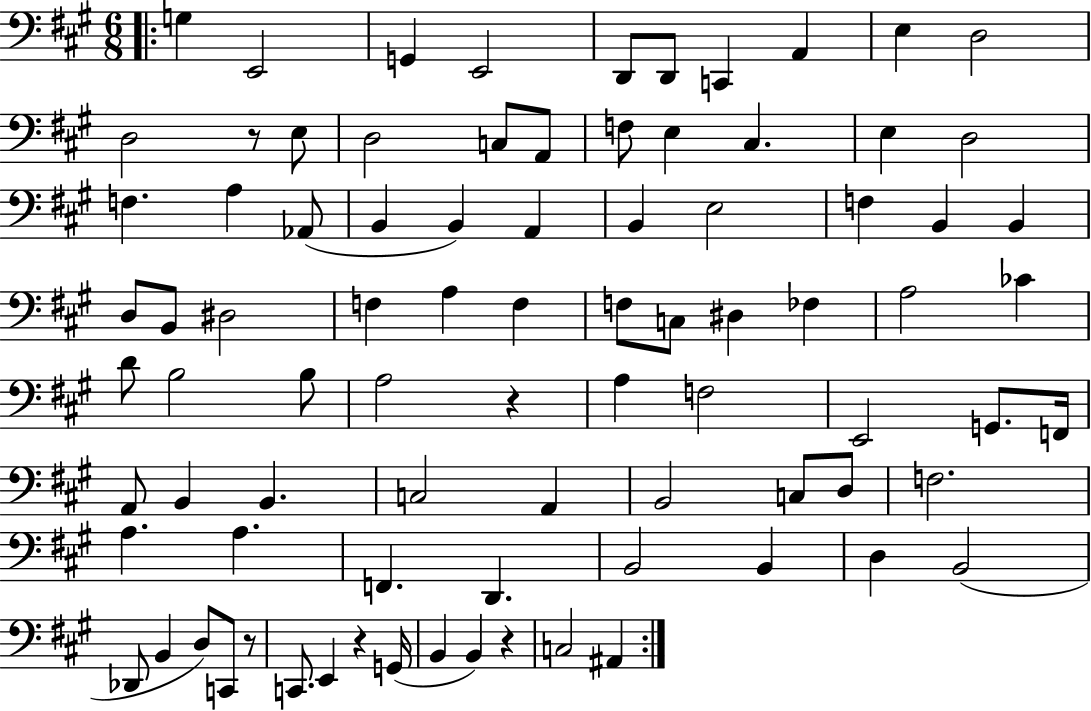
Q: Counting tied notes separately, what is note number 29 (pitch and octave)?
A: F3